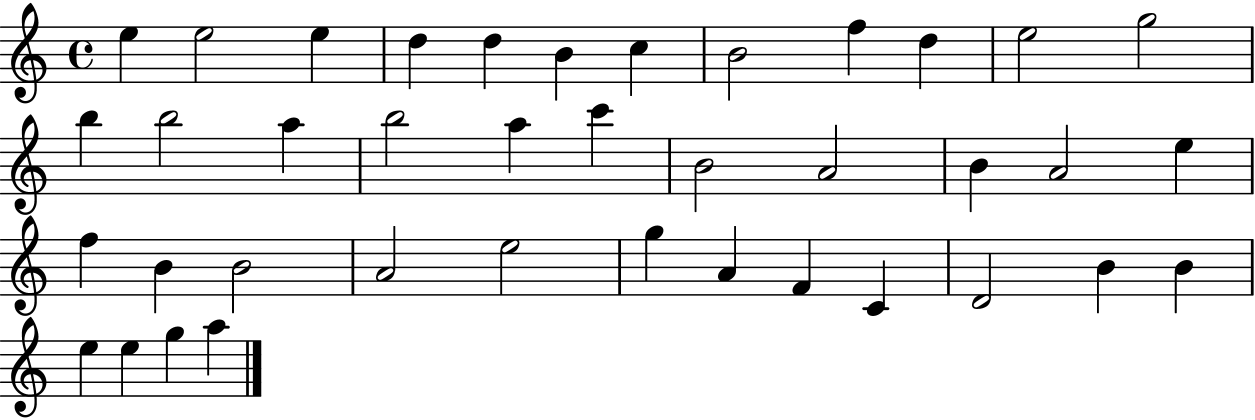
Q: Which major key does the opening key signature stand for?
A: C major